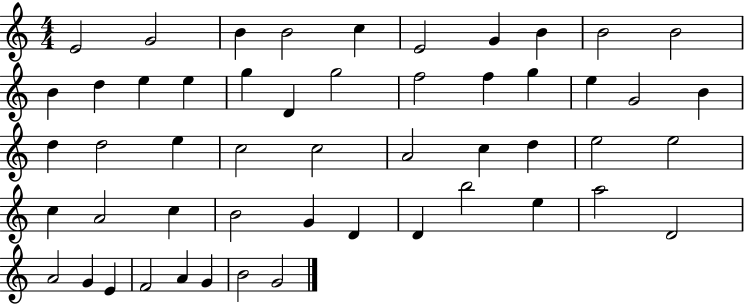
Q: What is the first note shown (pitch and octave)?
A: E4